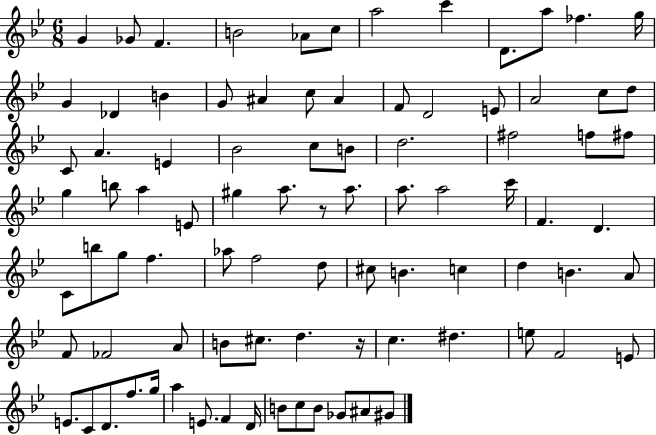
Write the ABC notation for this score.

X:1
T:
M:6/8
L:1/8
K:Bb
G2 _G F3 | =B4 _A c | a4 c'2 | D3/2 a _f3 g/2 |
G2 _D2 =B2 | G ^A2 c ^A2 | F D4 =E | A4 c d |
C A3 =E2 | B4 c =B | d6 | ^f4 =f ^f |
g2 =b a2 =E | ^g2 a3/2 z a3/2 | a3/2 a4 c'/2 | F3 D3 |
C =b g f3 | _a f4 d | ^c =B3 =c2 | d2 =B3 A |
F _F4 A | =B ^c3/2 d3 z/2 | c3 ^d3 | =e F4 =E |
=E3/2 C D3/2 f3/2 g/2 | a2 =E3/2 F2 D/2 | =B c =B _G ^A ^G |]